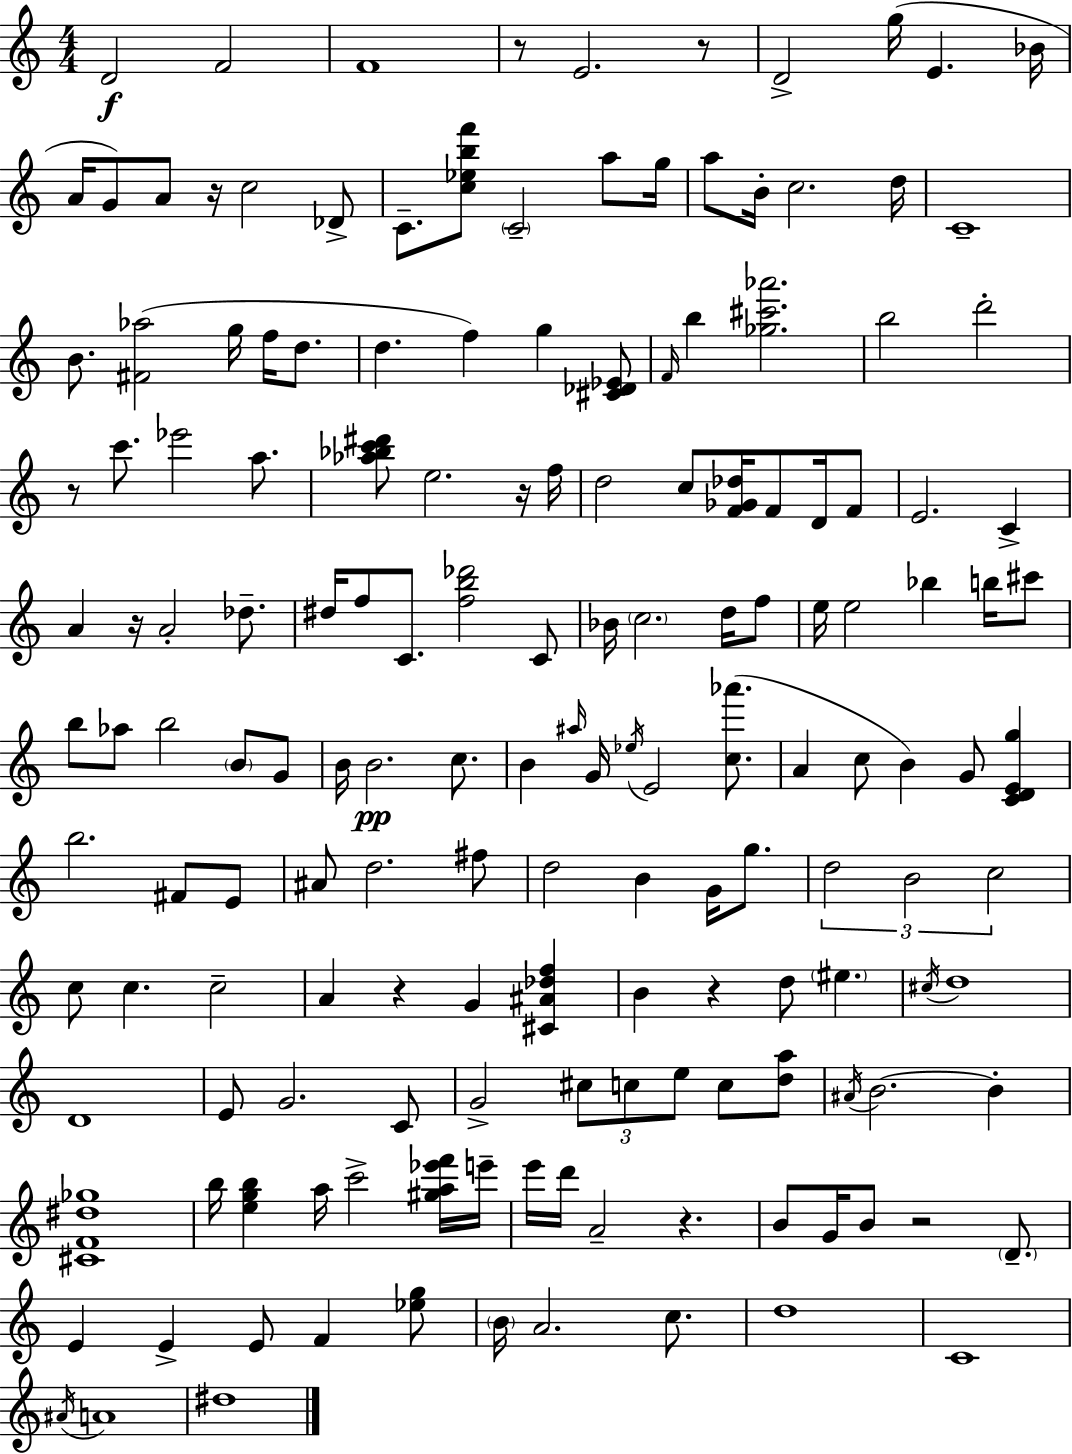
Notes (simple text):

D4/h F4/h F4/w R/e E4/h. R/e D4/h G5/s E4/q. Bb4/s A4/s G4/e A4/e R/s C5/h Db4/e C4/e. [C5,Eb5,B5,F6]/e C4/h A5/e G5/s A5/e B4/s C5/h. D5/s C4/w B4/e. [F#4,Ab5]/h G5/s F5/s D5/e. D5/q. F5/q G5/q [C#4,Db4,Eb4]/e {F4/s} B5/q [Gb5,C#6,Ab6]/h. B5/h D6/h R/e C6/e. Eb6/h A5/e. [Ab5,Bb5,C6,D#6]/e E5/h. R/s F5/s D5/h C5/e [F4,Gb4,Db5]/s F4/e D4/s F4/e E4/h. C4/q A4/q R/s A4/h Db5/e. D#5/s F5/e C4/e. [F5,B5,Db6]/h C4/e Bb4/s C5/h. D5/s F5/e E5/s E5/h Bb5/q B5/s C#6/e B5/e Ab5/e B5/h B4/e G4/e B4/s B4/h. C5/e. B4/q {A#5/s} G4/s {Eb5/s} E4/h [C5,Ab6]/e. A4/q C5/e B4/q G4/e [C4,D4,E4,G5]/q B5/h. F#4/e E4/e A#4/e D5/h. F#5/e D5/h B4/q G4/s G5/e. 3(D5/h B4/h C5/h) C5/e C5/q. C5/h A4/q R/q G4/q [C#4,A#4,Db5,F5]/q B4/q R/q D5/e E#5/q. {C#5/s} D5/w D4/w E4/e G4/h. C4/e G4/h 3(C#5/e C5/e E5/e) C5/e [D5,A5]/e {A#4/s} B4/h. B4/q [C#4,F4,D#5,Gb5]/w B5/s [E5,G5,B5]/q A5/s C6/h [G#5,A5,Eb6,F6]/s E6/s E6/s D6/s A4/h R/q. B4/e G4/s B4/e R/h D4/e. E4/q E4/q E4/e F4/q [Eb5,G5]/e B4/s A4/h. C5/e. D5/w C4/w {A#4/s} A4/w D#5/w